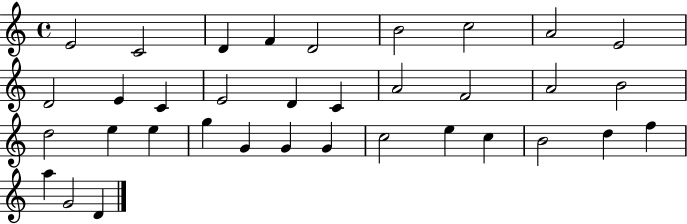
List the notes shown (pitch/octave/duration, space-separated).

E4/h C4/h D4/q F4/q D4/h B4/h C5/h A4/h E4/h D4/h E4/q C4/q E4/h D4/q C4/q A4/h F4/h A4/h B4/h D5/h E5/q E5/q G5/q G4/q G4/q G4/q C5/h E5/q C5/q B4/h D5/q F5/q A5/q G4/h D4/q